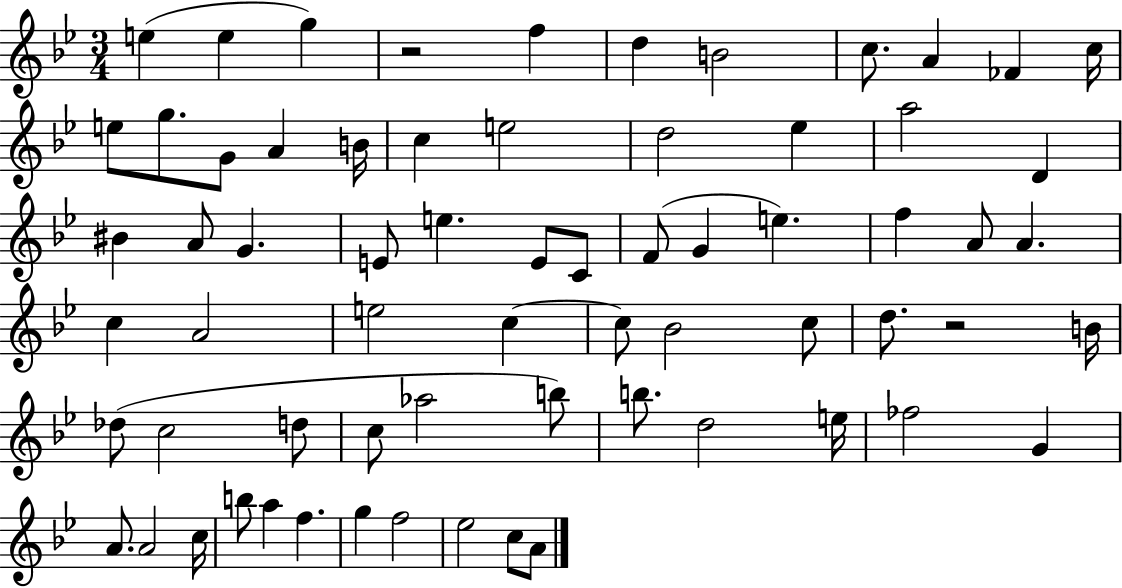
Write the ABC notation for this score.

X:1
T:
M:3/4
L:1/8
K:Bb
(=e2 =e2 g2) | z4 f2 | d2 =B4 | c3/2 A2 _F2 c/2 |
=e g3/2 G A2 =B/2 | c2 =e4 | d4 e2 | a4 D2 |
^B2 A G3 | =E =e3 =E C | (F G2 =e3) | f2 A A3 |
c2 A4 | =e4 c2- | c B4 c | d3/2 z4 =B/2 |
(_d c4 =d | c _a4 =b) | =b3/2 d4 =e/2 | _f4 G2 |
A3/2 A4 c/2 | =b a2 f3 | g2 f4 | e4 c A |]